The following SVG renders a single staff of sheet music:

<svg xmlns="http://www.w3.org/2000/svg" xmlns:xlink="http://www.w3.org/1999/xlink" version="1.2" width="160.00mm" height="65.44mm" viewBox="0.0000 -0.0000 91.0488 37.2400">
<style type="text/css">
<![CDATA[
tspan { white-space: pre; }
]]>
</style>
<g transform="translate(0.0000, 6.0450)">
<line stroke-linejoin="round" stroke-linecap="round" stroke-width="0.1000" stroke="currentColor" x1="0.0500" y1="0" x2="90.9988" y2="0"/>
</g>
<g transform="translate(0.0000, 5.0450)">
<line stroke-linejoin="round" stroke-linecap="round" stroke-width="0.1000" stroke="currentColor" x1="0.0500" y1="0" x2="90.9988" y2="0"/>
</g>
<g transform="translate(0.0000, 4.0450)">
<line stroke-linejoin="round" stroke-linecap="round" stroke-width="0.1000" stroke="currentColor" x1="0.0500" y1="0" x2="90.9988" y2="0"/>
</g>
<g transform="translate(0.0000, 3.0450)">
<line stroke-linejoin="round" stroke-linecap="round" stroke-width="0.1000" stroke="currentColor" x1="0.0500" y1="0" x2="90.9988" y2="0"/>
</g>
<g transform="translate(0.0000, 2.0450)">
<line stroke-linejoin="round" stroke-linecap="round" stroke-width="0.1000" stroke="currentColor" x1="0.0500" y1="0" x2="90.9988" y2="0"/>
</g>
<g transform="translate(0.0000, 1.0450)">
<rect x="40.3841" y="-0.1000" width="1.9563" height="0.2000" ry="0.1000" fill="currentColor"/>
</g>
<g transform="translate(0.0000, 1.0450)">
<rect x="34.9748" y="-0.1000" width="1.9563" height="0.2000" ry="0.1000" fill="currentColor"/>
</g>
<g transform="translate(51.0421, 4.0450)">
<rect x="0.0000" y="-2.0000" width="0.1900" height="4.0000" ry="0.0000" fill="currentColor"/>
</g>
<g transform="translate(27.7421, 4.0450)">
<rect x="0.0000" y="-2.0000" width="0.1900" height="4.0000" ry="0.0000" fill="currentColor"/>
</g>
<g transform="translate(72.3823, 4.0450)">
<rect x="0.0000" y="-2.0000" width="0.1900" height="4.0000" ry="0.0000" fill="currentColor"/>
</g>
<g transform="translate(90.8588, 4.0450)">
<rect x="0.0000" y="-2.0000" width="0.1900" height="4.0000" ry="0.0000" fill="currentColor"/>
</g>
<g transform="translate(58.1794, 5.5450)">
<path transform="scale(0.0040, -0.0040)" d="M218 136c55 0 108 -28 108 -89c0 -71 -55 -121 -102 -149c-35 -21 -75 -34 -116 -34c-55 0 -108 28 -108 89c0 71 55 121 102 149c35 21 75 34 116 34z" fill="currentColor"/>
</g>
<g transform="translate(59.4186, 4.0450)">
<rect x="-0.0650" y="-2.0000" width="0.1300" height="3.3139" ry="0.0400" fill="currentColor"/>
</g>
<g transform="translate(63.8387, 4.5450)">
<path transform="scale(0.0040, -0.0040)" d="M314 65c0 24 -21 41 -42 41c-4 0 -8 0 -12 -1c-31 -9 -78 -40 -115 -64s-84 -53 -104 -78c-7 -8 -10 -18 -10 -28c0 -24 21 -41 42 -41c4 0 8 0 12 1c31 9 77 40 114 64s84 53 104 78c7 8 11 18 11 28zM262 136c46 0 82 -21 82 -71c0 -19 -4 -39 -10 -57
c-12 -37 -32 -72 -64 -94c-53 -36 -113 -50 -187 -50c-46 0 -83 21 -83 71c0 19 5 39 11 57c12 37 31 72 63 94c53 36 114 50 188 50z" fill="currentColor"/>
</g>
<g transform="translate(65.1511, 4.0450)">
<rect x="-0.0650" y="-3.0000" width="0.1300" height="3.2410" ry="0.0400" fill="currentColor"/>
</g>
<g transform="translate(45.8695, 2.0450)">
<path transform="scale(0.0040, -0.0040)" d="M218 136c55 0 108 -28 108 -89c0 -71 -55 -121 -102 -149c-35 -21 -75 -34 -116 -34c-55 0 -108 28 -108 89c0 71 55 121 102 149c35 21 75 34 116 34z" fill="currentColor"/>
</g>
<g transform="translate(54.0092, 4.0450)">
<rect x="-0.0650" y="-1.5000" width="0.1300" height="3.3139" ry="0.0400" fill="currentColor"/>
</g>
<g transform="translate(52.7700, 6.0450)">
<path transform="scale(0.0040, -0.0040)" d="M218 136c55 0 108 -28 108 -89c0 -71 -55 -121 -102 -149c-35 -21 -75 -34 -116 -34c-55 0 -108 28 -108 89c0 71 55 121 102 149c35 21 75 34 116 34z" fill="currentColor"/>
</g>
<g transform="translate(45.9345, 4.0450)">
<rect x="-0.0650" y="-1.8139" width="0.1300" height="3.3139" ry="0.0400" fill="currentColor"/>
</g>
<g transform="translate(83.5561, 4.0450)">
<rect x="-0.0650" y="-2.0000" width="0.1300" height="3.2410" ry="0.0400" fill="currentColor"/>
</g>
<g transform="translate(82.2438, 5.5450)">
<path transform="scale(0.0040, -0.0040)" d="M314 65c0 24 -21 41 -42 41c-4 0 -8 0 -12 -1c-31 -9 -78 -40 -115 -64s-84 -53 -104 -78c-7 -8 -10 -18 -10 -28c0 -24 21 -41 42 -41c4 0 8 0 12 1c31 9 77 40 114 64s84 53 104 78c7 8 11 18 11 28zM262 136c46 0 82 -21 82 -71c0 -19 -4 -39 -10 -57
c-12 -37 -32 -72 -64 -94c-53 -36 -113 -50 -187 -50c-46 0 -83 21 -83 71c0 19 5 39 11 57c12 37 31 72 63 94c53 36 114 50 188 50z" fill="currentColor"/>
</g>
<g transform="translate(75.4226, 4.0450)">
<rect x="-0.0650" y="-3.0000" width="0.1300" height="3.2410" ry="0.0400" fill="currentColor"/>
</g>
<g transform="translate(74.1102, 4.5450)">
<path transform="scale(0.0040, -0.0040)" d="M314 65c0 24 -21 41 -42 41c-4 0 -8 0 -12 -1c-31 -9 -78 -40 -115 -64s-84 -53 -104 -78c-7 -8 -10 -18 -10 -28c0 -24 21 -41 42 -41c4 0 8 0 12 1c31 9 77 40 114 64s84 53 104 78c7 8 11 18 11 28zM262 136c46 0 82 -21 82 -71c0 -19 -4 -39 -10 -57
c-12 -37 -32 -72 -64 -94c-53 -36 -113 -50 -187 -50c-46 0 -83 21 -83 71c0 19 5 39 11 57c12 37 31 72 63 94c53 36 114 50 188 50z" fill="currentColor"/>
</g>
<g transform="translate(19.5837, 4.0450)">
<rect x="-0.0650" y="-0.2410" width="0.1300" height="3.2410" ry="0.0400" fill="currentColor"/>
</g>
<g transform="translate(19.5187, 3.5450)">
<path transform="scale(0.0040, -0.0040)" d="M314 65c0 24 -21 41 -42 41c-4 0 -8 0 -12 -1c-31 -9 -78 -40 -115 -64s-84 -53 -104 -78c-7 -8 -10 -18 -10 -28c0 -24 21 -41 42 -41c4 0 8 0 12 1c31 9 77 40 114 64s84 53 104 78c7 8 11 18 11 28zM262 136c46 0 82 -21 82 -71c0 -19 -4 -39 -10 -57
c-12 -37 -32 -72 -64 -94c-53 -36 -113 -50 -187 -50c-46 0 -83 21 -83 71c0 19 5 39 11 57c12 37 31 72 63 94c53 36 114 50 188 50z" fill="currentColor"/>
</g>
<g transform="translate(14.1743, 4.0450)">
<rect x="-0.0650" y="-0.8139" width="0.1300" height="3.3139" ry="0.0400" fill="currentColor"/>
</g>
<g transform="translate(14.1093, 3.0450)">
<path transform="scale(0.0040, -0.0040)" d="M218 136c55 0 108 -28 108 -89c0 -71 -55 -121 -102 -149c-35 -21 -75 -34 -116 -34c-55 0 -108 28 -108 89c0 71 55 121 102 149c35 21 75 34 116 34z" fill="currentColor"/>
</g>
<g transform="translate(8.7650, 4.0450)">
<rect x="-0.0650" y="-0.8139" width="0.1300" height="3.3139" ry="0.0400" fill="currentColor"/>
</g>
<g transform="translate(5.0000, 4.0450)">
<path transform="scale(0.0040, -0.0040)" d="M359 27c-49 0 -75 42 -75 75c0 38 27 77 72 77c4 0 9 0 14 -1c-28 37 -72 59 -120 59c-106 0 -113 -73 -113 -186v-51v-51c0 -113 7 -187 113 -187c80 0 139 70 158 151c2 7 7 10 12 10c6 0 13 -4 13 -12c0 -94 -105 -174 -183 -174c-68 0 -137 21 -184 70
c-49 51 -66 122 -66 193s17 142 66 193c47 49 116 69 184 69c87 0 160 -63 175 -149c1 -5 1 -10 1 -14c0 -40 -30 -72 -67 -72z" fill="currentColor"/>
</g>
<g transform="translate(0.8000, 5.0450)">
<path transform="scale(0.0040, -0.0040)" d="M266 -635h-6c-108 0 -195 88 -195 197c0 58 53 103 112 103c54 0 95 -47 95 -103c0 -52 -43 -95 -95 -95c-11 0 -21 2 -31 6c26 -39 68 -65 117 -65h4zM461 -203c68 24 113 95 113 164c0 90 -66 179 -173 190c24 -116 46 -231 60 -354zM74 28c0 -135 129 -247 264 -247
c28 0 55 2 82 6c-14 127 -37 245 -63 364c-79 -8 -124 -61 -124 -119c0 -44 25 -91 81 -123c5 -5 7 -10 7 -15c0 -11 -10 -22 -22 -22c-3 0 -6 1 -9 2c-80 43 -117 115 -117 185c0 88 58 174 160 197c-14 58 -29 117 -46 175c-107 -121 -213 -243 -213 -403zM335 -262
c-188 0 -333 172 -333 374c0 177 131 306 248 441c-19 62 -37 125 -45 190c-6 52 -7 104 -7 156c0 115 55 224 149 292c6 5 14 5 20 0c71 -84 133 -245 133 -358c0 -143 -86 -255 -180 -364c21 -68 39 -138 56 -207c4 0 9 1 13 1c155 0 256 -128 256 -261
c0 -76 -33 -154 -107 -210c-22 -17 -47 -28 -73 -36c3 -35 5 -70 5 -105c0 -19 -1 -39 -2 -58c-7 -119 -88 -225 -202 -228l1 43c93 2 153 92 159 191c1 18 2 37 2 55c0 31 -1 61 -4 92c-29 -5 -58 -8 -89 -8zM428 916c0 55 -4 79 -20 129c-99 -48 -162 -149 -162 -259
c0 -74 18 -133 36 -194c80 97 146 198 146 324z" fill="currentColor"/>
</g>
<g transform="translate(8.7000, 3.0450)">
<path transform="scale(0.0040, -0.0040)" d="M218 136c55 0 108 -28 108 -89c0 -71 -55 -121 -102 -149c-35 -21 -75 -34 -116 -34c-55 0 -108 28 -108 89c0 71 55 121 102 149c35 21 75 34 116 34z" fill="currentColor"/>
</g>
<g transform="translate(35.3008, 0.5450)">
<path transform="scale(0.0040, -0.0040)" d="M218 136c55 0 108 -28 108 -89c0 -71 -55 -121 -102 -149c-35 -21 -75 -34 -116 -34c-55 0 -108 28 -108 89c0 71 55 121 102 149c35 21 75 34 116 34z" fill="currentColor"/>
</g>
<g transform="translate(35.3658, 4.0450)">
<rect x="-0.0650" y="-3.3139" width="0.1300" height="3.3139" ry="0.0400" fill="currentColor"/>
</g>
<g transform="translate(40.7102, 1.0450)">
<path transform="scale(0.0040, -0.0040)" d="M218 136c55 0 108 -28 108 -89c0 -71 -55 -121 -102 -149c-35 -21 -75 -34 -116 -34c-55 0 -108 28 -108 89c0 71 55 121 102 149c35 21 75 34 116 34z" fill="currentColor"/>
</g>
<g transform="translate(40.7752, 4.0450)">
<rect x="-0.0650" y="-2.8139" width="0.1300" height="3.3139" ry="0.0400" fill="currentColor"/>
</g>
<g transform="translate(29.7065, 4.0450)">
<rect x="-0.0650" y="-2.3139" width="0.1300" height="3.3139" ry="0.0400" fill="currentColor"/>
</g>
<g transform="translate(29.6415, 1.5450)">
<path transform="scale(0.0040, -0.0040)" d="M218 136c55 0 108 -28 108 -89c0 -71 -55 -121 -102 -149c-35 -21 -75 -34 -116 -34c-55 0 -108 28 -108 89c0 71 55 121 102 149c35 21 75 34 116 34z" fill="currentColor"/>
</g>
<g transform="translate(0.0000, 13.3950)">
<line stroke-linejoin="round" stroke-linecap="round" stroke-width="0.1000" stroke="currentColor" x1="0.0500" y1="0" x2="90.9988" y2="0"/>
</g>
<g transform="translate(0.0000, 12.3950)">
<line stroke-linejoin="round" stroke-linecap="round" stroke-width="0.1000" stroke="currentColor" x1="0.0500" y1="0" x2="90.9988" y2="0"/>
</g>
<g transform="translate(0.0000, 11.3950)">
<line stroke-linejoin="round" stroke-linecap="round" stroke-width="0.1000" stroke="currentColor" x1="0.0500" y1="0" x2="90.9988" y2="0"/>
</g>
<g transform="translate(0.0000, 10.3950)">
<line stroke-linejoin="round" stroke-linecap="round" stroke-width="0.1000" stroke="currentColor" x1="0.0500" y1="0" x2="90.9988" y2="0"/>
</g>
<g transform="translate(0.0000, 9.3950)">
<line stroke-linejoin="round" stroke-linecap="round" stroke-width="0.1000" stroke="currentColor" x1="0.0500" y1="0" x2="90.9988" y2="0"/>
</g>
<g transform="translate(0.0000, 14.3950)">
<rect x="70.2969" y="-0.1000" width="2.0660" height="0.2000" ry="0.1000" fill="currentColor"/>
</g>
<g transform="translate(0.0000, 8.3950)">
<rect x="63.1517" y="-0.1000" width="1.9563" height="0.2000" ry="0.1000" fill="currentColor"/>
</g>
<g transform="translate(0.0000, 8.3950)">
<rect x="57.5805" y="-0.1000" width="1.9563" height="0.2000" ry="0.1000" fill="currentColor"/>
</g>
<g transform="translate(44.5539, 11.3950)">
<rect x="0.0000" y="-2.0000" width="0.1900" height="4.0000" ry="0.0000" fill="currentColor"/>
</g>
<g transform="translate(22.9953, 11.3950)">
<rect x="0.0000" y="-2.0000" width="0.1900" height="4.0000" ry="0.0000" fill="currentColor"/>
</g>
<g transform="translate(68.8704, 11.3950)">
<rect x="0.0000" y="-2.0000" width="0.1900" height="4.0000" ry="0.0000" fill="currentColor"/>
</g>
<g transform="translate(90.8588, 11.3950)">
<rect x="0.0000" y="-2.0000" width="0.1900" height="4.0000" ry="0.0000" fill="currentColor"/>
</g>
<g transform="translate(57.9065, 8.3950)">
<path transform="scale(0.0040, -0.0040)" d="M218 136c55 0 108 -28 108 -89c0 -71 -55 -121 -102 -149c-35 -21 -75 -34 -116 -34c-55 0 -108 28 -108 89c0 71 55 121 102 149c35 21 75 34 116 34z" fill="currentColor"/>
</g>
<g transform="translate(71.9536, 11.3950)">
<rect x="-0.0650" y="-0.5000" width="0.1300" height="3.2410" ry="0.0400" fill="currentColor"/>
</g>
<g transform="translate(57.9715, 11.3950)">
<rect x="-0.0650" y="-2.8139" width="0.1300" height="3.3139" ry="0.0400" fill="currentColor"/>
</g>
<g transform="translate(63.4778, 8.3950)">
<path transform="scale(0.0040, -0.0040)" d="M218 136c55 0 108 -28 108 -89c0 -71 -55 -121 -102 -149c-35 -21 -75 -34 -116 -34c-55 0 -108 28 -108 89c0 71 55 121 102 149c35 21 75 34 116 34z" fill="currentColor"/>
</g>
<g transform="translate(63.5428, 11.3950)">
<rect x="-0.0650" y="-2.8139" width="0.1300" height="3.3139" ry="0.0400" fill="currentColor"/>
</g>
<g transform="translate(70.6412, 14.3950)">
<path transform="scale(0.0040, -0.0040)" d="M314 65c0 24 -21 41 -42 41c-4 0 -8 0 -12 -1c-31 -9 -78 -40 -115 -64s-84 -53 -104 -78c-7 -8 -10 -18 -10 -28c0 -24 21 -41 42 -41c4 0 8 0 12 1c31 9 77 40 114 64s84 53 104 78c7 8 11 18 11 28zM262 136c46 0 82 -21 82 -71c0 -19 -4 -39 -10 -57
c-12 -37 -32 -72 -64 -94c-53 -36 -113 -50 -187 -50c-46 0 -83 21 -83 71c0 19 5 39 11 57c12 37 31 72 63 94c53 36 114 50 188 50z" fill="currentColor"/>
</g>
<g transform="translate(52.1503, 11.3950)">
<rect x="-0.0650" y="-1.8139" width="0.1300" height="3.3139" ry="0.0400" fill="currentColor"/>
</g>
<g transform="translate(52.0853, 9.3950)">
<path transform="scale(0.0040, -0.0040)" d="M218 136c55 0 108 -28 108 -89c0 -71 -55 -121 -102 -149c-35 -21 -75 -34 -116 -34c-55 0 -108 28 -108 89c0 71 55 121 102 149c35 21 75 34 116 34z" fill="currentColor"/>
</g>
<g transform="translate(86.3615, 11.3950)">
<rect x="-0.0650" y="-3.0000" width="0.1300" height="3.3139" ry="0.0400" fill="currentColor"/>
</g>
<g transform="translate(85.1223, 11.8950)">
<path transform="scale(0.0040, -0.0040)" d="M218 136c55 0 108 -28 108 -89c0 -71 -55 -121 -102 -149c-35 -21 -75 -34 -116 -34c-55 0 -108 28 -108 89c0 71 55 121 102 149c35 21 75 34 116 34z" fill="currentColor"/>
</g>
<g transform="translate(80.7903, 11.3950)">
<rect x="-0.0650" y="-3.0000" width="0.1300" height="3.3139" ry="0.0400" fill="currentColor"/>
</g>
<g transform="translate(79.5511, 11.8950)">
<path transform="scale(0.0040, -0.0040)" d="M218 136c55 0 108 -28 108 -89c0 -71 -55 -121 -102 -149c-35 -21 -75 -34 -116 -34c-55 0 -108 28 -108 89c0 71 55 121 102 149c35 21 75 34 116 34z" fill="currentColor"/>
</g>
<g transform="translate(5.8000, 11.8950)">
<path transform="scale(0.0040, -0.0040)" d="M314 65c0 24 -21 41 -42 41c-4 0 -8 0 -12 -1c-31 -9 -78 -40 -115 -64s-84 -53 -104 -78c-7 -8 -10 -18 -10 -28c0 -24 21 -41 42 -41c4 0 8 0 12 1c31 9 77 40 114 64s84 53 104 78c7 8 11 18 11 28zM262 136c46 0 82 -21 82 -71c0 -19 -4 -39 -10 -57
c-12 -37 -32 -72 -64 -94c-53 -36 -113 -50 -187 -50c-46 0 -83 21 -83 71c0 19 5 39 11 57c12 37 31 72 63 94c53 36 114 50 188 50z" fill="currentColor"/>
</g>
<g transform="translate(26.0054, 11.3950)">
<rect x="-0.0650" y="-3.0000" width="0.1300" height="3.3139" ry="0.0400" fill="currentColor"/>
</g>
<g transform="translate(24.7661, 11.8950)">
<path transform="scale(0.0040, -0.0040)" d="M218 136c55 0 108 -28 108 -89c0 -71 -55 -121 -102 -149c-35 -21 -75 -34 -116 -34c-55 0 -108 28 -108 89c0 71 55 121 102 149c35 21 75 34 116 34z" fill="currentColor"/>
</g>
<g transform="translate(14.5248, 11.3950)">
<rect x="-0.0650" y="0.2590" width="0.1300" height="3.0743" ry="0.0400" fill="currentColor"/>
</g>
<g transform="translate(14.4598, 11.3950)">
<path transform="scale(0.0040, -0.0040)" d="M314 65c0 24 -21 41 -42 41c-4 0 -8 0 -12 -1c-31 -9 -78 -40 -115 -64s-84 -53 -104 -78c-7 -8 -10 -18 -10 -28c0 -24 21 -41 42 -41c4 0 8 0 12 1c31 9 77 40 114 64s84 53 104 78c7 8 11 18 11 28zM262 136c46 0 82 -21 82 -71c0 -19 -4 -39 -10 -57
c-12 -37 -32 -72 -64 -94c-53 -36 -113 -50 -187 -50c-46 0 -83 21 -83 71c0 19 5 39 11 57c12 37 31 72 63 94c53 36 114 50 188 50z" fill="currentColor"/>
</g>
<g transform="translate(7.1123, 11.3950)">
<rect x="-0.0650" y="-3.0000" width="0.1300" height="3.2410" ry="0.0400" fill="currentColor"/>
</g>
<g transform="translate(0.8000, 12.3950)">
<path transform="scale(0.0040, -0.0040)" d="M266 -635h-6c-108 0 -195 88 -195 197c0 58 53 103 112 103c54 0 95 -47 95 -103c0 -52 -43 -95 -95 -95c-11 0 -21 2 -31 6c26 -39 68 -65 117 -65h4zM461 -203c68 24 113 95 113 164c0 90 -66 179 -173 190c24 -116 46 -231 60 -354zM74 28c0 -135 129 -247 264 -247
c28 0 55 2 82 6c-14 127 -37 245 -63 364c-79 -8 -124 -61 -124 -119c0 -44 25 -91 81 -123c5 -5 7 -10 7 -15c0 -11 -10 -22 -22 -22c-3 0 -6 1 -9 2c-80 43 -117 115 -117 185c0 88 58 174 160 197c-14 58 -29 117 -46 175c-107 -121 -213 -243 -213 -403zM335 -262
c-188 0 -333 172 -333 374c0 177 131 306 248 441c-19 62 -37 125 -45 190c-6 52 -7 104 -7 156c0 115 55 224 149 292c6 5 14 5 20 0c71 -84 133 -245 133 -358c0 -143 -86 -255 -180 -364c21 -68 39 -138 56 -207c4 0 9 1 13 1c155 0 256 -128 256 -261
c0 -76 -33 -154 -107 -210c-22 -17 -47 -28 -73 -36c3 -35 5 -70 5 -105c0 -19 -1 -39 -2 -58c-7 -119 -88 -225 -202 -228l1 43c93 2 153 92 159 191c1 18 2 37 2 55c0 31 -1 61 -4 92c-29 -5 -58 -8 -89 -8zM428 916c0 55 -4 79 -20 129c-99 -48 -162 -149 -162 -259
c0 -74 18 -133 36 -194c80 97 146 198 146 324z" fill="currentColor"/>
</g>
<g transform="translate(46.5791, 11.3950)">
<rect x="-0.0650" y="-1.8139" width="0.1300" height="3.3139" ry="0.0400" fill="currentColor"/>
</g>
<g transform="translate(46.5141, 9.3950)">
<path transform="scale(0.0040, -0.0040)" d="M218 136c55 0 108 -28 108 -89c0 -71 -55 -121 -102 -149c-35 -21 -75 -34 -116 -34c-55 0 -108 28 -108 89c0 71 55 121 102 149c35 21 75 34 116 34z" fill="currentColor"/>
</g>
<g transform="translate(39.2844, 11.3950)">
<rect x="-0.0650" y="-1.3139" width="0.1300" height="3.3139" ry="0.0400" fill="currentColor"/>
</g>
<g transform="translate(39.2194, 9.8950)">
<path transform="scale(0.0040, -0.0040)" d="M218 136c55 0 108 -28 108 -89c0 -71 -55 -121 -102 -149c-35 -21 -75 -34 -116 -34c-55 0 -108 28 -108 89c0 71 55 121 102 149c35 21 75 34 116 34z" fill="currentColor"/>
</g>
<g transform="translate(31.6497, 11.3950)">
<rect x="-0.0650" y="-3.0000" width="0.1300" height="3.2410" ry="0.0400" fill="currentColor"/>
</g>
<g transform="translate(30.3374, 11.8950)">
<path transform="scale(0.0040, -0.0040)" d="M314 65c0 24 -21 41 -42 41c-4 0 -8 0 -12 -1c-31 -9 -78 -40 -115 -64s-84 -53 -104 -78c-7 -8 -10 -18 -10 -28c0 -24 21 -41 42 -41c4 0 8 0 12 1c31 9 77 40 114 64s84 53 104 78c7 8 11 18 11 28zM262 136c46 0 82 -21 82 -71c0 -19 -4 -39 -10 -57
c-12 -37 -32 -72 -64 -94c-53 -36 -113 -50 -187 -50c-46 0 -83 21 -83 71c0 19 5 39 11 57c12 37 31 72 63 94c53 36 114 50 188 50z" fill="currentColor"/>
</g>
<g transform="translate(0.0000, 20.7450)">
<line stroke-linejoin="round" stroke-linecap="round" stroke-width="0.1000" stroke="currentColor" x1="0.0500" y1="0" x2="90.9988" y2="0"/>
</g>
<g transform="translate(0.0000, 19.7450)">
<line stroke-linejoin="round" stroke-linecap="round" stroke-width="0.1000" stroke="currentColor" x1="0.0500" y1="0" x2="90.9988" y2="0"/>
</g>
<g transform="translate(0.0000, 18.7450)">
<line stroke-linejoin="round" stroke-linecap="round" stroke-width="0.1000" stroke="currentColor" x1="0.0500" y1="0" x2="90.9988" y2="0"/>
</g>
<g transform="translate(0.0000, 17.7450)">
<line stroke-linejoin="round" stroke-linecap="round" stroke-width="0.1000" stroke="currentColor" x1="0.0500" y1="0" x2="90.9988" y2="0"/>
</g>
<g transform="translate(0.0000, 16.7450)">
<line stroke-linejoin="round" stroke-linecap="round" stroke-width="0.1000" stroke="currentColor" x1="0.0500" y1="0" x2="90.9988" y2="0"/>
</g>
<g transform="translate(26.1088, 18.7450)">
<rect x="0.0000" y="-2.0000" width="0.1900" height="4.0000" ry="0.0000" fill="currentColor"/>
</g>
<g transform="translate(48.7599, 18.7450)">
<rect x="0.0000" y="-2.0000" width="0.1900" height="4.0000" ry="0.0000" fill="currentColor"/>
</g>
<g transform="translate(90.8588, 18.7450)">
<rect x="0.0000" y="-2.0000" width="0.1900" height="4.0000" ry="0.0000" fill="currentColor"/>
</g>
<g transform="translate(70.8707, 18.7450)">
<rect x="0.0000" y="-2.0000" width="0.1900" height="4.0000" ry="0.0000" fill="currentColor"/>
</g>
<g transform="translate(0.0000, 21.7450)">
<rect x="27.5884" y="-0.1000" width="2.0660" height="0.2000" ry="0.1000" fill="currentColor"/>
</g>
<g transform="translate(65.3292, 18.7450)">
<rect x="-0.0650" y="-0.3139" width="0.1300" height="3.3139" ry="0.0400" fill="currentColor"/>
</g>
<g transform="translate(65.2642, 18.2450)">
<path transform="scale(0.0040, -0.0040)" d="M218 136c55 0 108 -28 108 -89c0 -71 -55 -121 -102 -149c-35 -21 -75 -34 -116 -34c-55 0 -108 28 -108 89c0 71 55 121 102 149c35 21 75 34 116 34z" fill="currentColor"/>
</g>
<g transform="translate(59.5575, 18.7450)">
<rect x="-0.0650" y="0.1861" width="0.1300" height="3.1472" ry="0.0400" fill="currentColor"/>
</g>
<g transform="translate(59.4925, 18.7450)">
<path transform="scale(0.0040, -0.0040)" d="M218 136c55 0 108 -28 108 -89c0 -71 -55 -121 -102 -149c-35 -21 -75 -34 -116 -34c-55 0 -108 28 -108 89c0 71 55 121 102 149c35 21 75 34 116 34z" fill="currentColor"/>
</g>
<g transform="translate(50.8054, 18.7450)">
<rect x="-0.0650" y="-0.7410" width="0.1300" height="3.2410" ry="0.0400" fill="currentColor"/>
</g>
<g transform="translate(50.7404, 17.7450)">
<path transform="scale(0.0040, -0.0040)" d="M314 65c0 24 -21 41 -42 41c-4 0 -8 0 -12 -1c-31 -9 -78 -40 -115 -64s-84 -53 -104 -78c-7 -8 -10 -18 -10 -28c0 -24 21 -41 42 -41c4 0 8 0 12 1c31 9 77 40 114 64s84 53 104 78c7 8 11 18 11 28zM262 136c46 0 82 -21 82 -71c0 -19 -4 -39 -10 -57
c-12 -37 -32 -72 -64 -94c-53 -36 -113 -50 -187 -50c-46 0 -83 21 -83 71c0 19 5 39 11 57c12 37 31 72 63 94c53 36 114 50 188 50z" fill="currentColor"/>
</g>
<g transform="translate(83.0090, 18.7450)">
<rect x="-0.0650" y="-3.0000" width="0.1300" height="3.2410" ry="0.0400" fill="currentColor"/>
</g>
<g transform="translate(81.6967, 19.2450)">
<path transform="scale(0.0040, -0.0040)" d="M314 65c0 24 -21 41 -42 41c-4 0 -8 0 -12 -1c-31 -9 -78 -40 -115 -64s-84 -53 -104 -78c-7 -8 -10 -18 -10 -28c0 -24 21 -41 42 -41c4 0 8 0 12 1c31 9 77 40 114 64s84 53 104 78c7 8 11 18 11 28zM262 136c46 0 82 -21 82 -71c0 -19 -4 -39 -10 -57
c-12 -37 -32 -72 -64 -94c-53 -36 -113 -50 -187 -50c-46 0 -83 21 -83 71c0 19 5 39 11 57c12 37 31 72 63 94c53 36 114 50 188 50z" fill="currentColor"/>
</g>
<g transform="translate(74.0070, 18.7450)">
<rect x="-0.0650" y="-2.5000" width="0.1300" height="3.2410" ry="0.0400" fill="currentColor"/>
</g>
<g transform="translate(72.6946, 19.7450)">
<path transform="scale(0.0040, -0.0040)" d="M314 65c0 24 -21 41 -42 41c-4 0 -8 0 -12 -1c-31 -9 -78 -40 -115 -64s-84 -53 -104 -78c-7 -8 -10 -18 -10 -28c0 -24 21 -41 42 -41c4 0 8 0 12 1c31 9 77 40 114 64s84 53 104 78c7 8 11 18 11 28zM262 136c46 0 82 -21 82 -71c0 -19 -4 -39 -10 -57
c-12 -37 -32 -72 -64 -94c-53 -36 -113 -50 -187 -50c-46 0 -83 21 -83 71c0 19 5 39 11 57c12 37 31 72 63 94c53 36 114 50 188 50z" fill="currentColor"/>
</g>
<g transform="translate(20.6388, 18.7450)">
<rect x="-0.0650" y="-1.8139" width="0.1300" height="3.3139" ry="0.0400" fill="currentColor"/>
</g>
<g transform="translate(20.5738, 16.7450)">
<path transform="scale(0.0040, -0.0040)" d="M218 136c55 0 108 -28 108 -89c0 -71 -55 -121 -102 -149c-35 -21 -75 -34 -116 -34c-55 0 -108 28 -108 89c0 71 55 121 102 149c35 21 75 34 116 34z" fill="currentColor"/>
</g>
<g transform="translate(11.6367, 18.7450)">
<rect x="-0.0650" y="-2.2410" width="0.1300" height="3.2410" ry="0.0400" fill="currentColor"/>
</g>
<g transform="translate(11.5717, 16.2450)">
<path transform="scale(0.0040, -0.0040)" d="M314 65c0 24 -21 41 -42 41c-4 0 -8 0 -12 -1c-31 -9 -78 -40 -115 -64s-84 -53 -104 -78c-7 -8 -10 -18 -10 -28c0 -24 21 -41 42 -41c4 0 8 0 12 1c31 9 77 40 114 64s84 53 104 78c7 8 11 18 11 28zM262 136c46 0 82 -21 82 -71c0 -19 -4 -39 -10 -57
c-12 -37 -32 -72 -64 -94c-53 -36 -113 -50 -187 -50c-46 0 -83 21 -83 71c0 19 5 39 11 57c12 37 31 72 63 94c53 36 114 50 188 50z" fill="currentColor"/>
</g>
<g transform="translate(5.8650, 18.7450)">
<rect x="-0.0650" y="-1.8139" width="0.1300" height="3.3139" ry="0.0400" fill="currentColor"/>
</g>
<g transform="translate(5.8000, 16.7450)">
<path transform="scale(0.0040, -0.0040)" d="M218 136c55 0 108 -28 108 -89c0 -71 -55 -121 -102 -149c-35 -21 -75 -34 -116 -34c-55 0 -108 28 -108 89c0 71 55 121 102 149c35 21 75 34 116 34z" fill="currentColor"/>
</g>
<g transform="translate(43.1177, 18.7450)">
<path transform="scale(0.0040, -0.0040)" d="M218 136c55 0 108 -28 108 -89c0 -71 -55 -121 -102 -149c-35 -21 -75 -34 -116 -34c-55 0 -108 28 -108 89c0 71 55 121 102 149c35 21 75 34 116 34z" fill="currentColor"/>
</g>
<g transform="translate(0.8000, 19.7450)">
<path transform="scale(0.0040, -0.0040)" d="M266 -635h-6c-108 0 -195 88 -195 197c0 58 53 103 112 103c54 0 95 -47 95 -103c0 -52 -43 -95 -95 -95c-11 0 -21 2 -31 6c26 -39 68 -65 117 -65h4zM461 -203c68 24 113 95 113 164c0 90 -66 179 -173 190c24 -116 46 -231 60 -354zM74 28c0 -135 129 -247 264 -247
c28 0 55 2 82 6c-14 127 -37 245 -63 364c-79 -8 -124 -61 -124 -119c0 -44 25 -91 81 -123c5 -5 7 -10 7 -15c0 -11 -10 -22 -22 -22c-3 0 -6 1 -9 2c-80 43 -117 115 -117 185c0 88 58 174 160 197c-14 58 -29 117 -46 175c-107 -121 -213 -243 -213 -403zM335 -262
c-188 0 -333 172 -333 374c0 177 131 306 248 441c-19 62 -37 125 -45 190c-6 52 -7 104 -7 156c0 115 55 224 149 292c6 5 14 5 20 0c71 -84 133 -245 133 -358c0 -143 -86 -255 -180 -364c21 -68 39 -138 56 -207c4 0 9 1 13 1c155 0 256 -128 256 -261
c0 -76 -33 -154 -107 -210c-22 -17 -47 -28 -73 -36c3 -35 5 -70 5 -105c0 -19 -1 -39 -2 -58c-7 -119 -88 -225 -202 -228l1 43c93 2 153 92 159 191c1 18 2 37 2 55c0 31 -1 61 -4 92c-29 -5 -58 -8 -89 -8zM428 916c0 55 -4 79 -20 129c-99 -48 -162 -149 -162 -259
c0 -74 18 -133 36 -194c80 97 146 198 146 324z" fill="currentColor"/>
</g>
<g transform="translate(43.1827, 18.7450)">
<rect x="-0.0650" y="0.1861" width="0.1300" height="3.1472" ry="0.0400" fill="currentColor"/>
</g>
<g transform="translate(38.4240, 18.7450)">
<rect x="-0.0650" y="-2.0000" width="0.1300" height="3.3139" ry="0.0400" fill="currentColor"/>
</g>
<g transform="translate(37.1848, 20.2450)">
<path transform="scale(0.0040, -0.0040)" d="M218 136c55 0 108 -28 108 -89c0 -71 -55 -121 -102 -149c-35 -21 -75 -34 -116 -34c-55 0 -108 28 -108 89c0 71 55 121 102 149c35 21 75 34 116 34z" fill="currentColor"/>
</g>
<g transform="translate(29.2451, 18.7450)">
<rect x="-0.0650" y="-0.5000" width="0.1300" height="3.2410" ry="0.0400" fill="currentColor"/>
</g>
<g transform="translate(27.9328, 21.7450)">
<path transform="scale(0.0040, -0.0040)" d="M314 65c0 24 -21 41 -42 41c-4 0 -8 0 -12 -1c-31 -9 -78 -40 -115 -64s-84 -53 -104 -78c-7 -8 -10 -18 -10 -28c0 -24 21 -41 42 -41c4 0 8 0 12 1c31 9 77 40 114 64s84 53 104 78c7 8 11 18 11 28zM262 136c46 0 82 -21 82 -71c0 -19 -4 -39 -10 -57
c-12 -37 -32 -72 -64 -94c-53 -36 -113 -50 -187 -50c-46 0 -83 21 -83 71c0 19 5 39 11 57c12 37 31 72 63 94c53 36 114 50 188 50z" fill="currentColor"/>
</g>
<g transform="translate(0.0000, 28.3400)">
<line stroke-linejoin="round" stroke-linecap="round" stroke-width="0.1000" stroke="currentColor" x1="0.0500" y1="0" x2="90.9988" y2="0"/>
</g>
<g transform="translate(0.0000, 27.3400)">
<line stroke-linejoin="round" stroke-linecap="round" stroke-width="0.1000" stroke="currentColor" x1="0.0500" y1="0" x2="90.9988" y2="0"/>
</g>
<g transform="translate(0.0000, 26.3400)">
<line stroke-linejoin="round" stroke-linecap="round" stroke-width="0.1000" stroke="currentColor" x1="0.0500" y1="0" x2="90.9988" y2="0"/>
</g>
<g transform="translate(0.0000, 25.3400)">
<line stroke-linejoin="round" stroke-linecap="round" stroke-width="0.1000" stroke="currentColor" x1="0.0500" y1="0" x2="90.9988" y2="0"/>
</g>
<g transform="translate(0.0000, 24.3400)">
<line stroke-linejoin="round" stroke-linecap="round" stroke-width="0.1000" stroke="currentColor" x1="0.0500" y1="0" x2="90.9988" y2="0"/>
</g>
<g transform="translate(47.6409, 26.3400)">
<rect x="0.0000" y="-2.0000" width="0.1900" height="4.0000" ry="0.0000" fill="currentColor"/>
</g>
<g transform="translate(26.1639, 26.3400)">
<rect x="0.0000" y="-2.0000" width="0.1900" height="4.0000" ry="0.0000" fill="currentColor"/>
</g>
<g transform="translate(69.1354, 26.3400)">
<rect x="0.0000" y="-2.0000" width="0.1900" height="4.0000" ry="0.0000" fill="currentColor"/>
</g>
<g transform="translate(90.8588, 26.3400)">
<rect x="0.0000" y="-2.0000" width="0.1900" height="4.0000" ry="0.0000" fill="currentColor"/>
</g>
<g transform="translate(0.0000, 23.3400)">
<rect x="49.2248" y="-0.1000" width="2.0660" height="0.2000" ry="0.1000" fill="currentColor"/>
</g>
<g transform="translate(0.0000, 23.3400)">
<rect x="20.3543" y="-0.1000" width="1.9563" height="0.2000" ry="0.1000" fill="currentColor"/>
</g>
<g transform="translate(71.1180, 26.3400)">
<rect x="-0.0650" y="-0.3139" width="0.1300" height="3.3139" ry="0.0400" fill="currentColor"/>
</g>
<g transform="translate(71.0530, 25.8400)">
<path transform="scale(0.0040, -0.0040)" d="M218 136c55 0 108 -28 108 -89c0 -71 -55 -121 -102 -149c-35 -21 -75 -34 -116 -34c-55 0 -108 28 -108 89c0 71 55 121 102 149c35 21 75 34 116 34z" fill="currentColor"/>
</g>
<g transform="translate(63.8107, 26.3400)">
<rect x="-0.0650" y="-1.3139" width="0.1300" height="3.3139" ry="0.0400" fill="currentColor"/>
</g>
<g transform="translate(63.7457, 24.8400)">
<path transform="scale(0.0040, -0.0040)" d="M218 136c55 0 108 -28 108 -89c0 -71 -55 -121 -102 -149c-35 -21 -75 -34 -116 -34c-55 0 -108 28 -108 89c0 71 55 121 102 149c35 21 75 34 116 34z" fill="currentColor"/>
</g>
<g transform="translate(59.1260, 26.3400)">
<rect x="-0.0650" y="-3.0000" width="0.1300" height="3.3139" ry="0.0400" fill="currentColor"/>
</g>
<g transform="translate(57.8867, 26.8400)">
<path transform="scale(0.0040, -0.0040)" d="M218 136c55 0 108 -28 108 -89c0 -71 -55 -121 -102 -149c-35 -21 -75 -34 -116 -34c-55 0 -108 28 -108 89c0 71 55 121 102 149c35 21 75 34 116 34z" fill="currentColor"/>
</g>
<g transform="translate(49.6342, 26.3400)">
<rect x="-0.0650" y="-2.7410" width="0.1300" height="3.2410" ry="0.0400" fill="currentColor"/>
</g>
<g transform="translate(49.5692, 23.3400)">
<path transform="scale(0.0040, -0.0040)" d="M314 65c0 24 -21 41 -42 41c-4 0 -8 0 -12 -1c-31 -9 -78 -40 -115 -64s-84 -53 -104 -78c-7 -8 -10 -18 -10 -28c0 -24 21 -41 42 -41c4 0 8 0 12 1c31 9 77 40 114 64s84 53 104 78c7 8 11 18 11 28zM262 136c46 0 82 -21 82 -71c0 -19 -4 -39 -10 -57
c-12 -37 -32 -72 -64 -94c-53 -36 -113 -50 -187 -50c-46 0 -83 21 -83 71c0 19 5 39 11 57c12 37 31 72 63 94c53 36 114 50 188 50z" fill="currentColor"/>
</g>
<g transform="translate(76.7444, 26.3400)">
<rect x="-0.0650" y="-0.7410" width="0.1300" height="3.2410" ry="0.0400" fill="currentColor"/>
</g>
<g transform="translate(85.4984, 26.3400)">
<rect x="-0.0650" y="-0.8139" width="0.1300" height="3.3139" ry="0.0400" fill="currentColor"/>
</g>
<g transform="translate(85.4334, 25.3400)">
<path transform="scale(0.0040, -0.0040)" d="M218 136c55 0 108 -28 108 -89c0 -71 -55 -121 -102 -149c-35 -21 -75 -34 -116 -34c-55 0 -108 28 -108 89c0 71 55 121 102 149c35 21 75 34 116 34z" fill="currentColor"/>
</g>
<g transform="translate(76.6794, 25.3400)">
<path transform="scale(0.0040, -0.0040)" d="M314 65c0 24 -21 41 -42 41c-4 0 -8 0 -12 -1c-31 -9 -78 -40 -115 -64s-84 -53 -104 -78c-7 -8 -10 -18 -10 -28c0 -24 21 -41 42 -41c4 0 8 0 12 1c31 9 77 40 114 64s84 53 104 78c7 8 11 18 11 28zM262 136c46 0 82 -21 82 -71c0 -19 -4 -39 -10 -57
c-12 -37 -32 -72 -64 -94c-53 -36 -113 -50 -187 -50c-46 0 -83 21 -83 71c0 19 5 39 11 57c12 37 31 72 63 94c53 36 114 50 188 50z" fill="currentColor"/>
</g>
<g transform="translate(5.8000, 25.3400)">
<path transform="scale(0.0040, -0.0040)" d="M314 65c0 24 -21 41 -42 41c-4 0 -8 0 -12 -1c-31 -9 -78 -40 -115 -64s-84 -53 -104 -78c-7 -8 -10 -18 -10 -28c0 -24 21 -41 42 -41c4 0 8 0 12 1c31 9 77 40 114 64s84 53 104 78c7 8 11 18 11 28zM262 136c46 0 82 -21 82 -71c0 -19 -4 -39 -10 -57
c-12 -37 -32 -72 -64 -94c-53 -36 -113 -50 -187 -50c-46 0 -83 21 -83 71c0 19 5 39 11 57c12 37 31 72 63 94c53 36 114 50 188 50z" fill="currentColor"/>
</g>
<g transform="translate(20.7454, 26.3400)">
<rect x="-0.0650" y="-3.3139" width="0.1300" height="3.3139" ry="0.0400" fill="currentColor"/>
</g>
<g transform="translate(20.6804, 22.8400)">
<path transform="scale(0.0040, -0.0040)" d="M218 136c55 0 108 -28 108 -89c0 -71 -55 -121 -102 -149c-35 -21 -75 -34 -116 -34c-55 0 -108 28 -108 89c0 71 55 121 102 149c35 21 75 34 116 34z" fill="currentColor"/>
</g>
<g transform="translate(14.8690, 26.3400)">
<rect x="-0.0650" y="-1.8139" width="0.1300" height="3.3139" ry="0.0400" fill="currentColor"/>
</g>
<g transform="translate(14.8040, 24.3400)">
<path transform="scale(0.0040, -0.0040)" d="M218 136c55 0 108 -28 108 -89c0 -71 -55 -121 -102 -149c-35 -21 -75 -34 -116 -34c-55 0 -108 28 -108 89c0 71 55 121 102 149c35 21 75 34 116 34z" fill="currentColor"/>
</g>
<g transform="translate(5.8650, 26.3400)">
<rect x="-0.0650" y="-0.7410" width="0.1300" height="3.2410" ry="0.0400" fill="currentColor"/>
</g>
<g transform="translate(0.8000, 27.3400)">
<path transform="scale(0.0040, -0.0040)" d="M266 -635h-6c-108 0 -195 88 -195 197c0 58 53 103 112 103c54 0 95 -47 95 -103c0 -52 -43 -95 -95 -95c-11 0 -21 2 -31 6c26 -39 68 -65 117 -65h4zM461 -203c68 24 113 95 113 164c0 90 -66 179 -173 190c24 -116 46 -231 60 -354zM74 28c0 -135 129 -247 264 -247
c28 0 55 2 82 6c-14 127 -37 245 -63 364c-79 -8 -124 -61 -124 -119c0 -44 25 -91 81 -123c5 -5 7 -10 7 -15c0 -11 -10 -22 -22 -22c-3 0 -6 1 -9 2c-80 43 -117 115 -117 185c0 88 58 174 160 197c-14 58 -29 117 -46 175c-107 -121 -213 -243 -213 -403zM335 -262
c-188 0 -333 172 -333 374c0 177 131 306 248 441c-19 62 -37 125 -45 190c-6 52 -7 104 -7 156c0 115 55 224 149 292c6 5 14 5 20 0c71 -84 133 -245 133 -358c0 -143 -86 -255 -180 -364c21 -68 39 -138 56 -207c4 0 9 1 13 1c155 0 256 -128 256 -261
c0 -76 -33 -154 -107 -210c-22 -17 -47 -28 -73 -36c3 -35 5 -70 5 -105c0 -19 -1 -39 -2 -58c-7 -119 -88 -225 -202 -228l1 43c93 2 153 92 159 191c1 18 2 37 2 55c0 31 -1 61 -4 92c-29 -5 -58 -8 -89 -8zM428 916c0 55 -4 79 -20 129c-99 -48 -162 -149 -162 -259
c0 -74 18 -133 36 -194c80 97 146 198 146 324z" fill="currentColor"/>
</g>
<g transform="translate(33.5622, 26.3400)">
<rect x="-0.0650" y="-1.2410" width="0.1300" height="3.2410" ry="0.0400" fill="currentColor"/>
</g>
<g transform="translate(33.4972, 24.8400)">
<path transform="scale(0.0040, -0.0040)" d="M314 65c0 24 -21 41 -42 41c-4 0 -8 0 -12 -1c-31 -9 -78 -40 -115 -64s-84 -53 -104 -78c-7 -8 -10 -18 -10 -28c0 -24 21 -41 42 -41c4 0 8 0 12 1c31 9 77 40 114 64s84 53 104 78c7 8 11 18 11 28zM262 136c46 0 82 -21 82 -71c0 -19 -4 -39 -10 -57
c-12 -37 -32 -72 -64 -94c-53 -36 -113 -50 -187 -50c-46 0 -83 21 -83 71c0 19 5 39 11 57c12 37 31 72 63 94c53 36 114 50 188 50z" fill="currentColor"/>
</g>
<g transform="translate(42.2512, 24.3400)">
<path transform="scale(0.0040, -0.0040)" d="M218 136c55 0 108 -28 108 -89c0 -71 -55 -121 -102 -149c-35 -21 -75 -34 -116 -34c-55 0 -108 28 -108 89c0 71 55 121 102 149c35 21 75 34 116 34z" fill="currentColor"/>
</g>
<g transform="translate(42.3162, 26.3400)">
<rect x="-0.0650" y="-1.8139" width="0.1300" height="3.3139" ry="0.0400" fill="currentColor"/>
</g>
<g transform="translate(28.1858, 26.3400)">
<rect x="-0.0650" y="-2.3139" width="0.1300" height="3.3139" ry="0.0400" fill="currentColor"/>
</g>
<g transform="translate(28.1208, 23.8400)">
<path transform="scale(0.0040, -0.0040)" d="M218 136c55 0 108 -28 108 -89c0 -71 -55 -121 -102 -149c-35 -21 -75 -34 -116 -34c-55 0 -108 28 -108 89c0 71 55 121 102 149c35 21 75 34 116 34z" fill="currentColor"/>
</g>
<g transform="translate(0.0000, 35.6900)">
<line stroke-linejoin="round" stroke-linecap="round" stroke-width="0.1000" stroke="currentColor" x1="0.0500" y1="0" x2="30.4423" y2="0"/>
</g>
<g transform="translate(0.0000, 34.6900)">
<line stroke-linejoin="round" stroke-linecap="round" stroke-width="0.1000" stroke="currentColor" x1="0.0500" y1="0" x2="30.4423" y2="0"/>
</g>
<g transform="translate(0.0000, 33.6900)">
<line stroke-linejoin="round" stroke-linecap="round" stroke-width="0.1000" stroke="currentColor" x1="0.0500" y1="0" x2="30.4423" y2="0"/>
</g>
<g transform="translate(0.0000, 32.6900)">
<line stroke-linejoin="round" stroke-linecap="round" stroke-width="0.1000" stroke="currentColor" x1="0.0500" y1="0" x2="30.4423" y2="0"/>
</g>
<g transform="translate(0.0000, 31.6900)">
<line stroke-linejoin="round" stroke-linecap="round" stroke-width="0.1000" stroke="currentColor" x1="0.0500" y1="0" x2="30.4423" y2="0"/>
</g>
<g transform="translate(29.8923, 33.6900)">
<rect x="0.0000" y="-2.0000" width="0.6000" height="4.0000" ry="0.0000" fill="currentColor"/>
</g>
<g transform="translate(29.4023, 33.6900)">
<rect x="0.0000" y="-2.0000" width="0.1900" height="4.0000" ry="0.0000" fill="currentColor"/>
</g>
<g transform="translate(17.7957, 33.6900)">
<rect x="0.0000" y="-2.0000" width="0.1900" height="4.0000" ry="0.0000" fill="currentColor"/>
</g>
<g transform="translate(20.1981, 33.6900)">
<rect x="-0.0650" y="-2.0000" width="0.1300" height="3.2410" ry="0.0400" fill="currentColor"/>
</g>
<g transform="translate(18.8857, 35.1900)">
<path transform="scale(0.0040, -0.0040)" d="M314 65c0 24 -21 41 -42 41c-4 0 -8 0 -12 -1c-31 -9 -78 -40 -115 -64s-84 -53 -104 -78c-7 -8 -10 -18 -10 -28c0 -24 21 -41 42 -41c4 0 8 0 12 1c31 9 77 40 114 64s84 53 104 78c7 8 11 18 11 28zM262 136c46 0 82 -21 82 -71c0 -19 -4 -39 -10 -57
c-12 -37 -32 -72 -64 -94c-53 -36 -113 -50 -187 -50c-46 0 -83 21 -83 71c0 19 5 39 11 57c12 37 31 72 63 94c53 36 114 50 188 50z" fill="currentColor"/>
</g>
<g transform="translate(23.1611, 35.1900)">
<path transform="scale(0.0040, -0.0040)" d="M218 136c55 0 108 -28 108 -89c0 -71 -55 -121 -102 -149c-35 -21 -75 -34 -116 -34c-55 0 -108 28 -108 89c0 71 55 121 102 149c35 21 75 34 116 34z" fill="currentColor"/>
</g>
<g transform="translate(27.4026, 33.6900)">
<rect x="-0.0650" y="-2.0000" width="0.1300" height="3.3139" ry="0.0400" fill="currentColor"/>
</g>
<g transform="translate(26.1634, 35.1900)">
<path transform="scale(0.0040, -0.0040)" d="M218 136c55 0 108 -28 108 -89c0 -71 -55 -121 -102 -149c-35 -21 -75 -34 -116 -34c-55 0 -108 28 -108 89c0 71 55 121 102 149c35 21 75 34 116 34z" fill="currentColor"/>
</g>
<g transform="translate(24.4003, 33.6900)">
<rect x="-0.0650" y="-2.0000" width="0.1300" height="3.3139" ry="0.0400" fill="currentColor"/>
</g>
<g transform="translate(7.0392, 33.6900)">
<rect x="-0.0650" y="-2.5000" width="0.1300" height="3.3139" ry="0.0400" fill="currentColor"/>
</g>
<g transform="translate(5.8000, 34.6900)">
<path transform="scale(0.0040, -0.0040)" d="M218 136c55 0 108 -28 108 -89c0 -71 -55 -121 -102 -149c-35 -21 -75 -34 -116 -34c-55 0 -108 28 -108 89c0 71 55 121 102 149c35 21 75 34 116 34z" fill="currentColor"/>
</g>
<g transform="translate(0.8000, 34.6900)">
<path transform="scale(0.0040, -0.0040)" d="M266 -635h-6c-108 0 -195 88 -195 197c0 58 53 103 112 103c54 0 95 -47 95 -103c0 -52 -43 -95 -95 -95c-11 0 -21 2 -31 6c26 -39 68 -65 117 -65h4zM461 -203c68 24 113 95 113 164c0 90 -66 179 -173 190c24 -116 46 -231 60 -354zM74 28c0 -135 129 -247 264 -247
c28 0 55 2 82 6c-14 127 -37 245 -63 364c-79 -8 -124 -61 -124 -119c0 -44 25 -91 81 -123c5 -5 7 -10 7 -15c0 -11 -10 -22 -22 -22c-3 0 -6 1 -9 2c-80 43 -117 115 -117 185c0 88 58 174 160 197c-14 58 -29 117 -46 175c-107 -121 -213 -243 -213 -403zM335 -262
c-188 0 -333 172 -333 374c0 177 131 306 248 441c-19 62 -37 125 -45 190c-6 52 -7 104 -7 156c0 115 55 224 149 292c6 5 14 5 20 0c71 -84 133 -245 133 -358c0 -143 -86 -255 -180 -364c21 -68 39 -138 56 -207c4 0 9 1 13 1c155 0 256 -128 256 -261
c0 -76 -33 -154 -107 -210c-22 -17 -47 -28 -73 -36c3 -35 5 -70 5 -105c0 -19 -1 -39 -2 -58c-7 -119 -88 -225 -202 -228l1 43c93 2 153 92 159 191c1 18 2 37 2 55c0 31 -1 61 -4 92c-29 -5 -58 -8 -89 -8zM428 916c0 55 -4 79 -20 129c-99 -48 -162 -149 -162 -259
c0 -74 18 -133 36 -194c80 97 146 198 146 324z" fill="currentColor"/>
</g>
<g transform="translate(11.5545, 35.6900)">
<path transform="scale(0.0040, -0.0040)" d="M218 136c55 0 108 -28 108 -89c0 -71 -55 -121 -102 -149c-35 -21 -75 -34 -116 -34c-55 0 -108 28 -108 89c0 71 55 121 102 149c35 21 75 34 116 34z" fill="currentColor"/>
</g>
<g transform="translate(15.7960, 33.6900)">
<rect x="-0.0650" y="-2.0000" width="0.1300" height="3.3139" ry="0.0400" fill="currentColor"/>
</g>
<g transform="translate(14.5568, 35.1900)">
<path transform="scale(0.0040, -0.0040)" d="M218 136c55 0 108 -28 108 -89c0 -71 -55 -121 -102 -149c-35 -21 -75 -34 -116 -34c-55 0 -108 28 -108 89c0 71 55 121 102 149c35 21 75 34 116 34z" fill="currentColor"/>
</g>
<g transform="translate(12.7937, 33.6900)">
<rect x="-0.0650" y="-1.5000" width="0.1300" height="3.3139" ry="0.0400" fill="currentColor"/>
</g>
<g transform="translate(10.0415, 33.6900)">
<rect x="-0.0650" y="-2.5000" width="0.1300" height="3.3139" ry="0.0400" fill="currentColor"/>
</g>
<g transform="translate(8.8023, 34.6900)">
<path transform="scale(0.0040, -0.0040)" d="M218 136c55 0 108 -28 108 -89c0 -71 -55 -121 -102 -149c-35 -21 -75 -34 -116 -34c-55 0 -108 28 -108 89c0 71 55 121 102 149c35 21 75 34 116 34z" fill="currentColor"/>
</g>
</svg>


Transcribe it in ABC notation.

X:1
T:
M:C
L:1/8
K:C
d2 d2 c4 | g2 b2 a2 f2 | E2 F2 A4 | A4 F4 |
A4 B4 | A2 A4 e2 | f2 f2 a2 a2 | C4 A2 A2 |
f2 g4 f2 | C4 F2 B2 | d4 B2 c2 | G4 A4 |
d4 f2 b2 | g2 e4 f2 | a4 A2 e2 | c2 d4 d2 |
G2 G2 E2 F2 | F4 F2 F2 |]